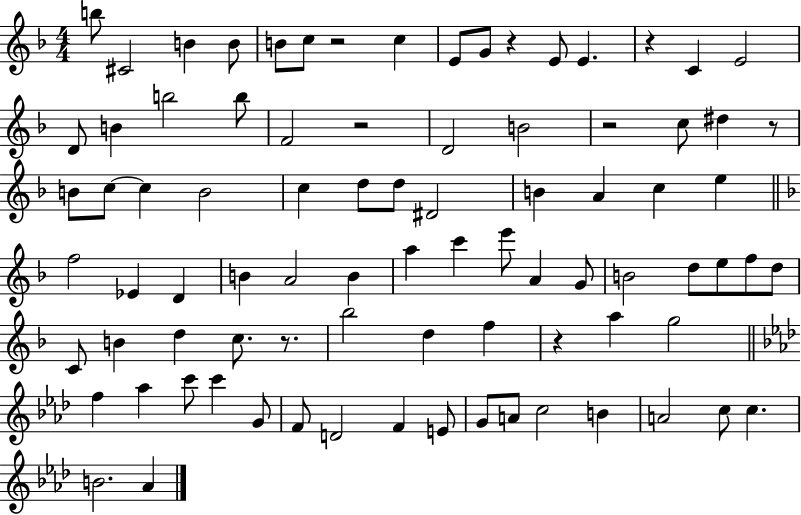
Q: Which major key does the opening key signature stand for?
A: F major